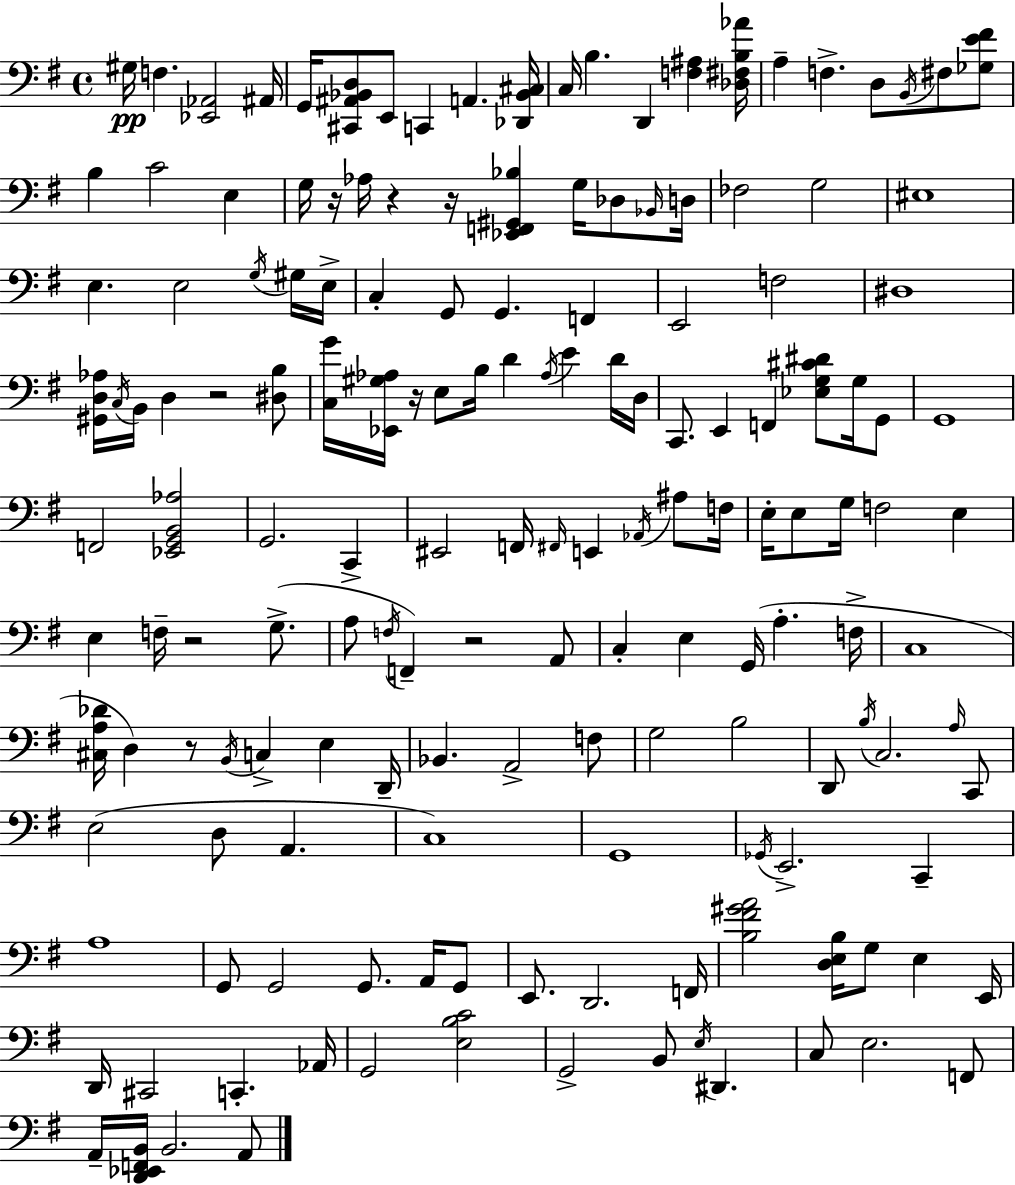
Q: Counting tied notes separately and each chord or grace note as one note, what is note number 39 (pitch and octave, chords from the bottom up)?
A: E3